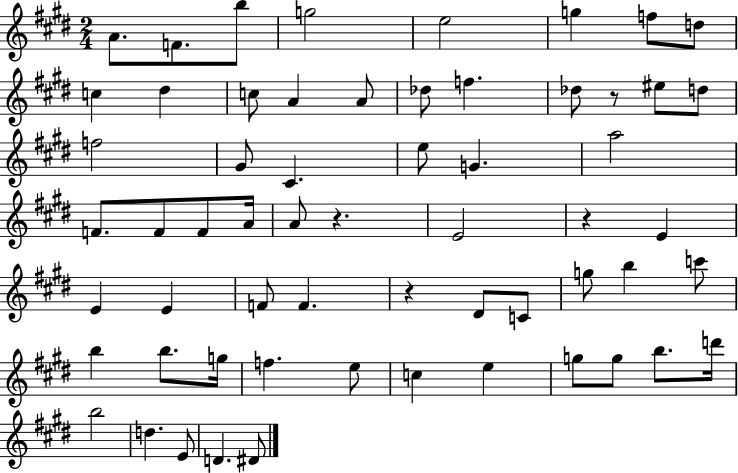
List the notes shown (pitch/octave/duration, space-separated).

A4/e. F4/e. B5/e G5/h E5/h G5/q F5/e D5/e C5/q D#5/q C5/e A4/q A4/e Db5/e F5/q. Db5/e R/e E#5/e D5/e F5/h G#4/e C#4/q. E5/e G4/q. A5/h F4/e. F4/e F4/e A4/s A4/e R/q. E4/h R/q E4/q E4/q E4/q F4/e F4/q. R/q D#4/e C4/e G5/e B5/q C6/e B5/q B5/e. G5/s F5/q. E5/e C5/q E5/q G5/e G5/e B5/e. D6/s B5/h D5/q. E4/e D4/q. D#4/e